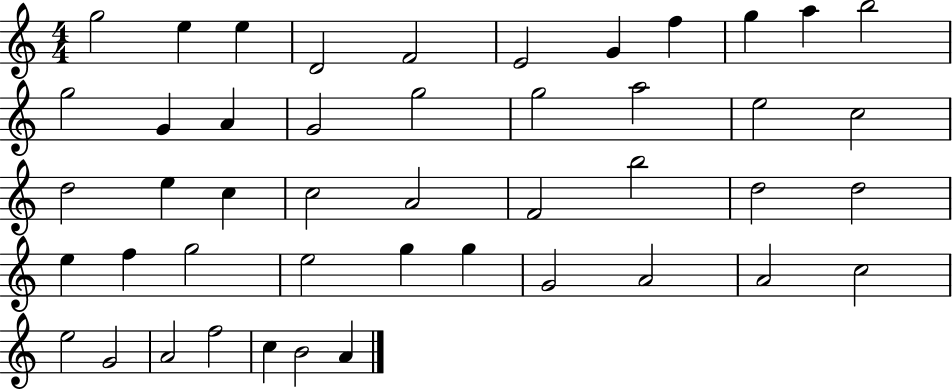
X:1
T:
M:4/4
L:1/8
K:C
g4 e2 e2 | D4 F4 | E4 G2 f2 | g2 a2 b4 |
g4 G2 A2 | G4 g4 | g4 a4 | e4 c4 |
d4 e2 c2 | c4 A4 | F4 b4 | d4 d4 |
e2 f2 g4 | e4 g2 g2 | G4 A4 | A4 c4 |
e4 G4 | A4 f4 | c2 B4 A2 |]